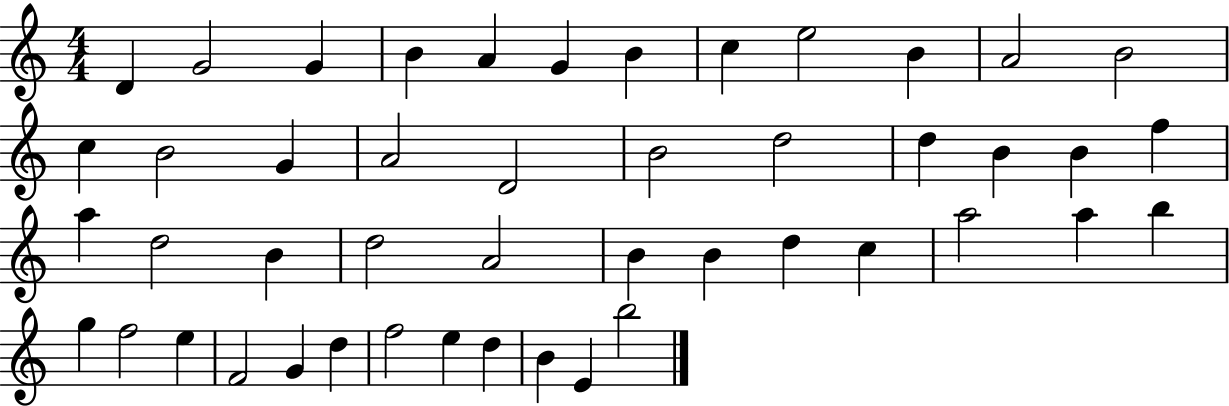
{
  \clef treble
  \numericTimeSignature
  \time 4/4
  \key c \major
  d'4 g'2 g'4 | b'4 a'4 g'4 b'4 | c''4 e''2 b'4 | a'2 b'2 | \break c''4 b'2 g'4 | a'2 d'2 | b'2 d''2 | d''4 b'4 b'4 f''4 | \break a''4 d''2 b'4 | d''2 a'2 | b'4 b'4 d''4 c''4 | a''2 a''4 b''4 | \break g''4 f''2 e''4 | f'2 g'4 d''4 | f''2 e''4 d''4 | b'4 e'4 b''2 | \break \bar "|."
}